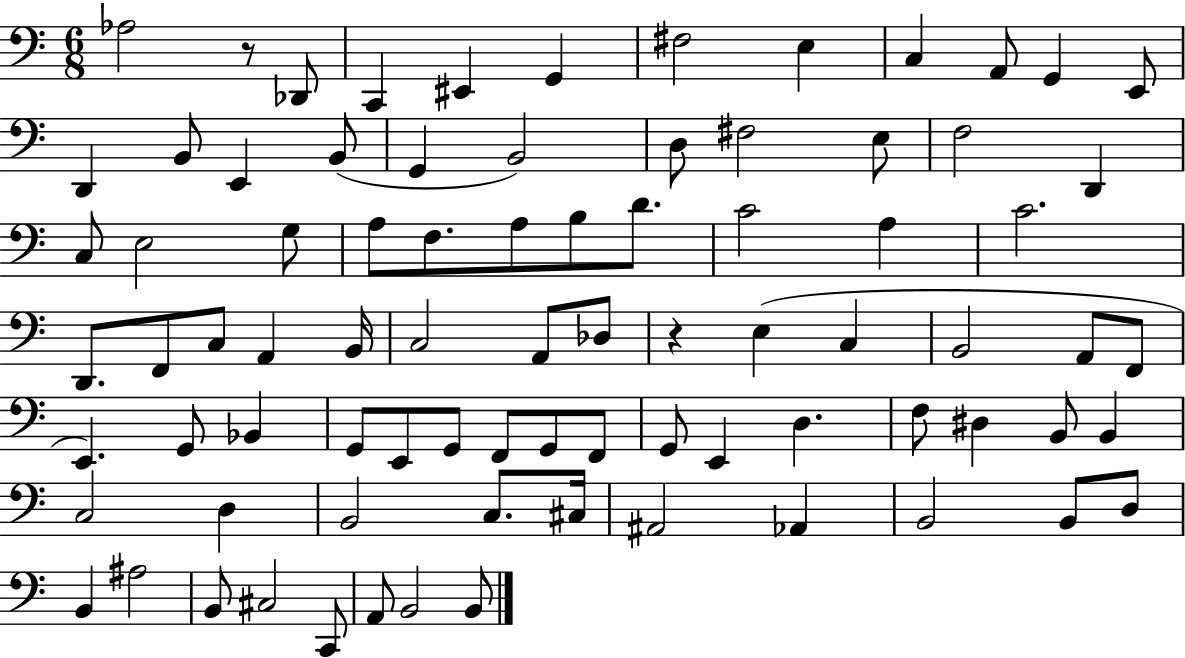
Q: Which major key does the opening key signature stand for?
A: C major